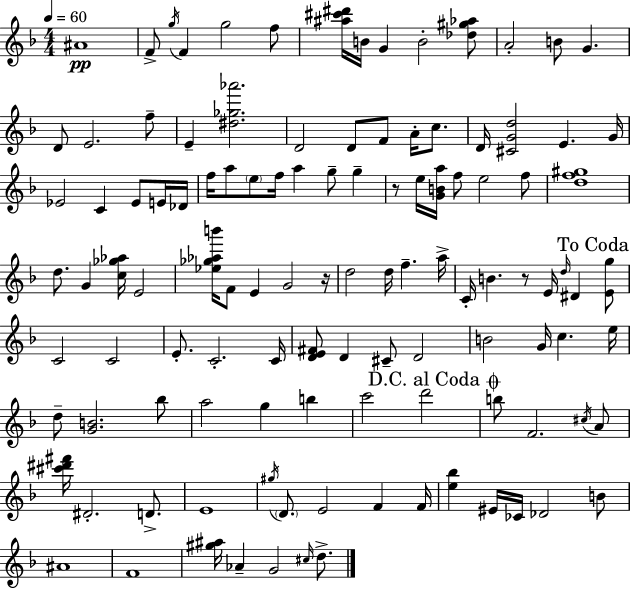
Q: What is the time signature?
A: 4/4